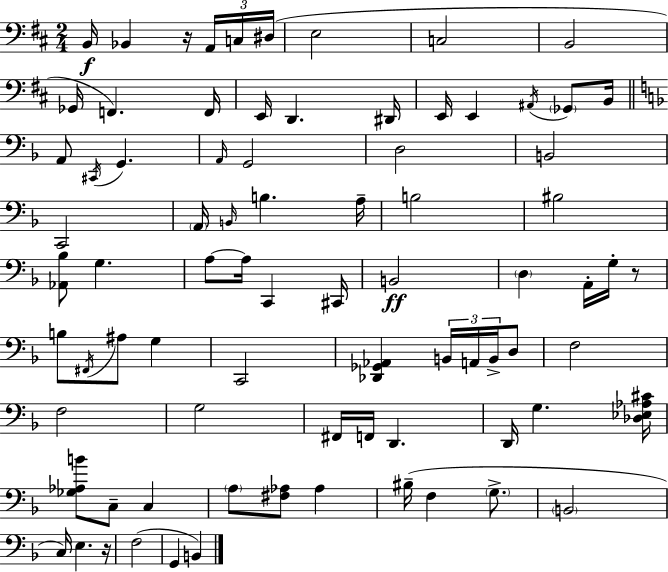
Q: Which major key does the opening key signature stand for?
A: D major